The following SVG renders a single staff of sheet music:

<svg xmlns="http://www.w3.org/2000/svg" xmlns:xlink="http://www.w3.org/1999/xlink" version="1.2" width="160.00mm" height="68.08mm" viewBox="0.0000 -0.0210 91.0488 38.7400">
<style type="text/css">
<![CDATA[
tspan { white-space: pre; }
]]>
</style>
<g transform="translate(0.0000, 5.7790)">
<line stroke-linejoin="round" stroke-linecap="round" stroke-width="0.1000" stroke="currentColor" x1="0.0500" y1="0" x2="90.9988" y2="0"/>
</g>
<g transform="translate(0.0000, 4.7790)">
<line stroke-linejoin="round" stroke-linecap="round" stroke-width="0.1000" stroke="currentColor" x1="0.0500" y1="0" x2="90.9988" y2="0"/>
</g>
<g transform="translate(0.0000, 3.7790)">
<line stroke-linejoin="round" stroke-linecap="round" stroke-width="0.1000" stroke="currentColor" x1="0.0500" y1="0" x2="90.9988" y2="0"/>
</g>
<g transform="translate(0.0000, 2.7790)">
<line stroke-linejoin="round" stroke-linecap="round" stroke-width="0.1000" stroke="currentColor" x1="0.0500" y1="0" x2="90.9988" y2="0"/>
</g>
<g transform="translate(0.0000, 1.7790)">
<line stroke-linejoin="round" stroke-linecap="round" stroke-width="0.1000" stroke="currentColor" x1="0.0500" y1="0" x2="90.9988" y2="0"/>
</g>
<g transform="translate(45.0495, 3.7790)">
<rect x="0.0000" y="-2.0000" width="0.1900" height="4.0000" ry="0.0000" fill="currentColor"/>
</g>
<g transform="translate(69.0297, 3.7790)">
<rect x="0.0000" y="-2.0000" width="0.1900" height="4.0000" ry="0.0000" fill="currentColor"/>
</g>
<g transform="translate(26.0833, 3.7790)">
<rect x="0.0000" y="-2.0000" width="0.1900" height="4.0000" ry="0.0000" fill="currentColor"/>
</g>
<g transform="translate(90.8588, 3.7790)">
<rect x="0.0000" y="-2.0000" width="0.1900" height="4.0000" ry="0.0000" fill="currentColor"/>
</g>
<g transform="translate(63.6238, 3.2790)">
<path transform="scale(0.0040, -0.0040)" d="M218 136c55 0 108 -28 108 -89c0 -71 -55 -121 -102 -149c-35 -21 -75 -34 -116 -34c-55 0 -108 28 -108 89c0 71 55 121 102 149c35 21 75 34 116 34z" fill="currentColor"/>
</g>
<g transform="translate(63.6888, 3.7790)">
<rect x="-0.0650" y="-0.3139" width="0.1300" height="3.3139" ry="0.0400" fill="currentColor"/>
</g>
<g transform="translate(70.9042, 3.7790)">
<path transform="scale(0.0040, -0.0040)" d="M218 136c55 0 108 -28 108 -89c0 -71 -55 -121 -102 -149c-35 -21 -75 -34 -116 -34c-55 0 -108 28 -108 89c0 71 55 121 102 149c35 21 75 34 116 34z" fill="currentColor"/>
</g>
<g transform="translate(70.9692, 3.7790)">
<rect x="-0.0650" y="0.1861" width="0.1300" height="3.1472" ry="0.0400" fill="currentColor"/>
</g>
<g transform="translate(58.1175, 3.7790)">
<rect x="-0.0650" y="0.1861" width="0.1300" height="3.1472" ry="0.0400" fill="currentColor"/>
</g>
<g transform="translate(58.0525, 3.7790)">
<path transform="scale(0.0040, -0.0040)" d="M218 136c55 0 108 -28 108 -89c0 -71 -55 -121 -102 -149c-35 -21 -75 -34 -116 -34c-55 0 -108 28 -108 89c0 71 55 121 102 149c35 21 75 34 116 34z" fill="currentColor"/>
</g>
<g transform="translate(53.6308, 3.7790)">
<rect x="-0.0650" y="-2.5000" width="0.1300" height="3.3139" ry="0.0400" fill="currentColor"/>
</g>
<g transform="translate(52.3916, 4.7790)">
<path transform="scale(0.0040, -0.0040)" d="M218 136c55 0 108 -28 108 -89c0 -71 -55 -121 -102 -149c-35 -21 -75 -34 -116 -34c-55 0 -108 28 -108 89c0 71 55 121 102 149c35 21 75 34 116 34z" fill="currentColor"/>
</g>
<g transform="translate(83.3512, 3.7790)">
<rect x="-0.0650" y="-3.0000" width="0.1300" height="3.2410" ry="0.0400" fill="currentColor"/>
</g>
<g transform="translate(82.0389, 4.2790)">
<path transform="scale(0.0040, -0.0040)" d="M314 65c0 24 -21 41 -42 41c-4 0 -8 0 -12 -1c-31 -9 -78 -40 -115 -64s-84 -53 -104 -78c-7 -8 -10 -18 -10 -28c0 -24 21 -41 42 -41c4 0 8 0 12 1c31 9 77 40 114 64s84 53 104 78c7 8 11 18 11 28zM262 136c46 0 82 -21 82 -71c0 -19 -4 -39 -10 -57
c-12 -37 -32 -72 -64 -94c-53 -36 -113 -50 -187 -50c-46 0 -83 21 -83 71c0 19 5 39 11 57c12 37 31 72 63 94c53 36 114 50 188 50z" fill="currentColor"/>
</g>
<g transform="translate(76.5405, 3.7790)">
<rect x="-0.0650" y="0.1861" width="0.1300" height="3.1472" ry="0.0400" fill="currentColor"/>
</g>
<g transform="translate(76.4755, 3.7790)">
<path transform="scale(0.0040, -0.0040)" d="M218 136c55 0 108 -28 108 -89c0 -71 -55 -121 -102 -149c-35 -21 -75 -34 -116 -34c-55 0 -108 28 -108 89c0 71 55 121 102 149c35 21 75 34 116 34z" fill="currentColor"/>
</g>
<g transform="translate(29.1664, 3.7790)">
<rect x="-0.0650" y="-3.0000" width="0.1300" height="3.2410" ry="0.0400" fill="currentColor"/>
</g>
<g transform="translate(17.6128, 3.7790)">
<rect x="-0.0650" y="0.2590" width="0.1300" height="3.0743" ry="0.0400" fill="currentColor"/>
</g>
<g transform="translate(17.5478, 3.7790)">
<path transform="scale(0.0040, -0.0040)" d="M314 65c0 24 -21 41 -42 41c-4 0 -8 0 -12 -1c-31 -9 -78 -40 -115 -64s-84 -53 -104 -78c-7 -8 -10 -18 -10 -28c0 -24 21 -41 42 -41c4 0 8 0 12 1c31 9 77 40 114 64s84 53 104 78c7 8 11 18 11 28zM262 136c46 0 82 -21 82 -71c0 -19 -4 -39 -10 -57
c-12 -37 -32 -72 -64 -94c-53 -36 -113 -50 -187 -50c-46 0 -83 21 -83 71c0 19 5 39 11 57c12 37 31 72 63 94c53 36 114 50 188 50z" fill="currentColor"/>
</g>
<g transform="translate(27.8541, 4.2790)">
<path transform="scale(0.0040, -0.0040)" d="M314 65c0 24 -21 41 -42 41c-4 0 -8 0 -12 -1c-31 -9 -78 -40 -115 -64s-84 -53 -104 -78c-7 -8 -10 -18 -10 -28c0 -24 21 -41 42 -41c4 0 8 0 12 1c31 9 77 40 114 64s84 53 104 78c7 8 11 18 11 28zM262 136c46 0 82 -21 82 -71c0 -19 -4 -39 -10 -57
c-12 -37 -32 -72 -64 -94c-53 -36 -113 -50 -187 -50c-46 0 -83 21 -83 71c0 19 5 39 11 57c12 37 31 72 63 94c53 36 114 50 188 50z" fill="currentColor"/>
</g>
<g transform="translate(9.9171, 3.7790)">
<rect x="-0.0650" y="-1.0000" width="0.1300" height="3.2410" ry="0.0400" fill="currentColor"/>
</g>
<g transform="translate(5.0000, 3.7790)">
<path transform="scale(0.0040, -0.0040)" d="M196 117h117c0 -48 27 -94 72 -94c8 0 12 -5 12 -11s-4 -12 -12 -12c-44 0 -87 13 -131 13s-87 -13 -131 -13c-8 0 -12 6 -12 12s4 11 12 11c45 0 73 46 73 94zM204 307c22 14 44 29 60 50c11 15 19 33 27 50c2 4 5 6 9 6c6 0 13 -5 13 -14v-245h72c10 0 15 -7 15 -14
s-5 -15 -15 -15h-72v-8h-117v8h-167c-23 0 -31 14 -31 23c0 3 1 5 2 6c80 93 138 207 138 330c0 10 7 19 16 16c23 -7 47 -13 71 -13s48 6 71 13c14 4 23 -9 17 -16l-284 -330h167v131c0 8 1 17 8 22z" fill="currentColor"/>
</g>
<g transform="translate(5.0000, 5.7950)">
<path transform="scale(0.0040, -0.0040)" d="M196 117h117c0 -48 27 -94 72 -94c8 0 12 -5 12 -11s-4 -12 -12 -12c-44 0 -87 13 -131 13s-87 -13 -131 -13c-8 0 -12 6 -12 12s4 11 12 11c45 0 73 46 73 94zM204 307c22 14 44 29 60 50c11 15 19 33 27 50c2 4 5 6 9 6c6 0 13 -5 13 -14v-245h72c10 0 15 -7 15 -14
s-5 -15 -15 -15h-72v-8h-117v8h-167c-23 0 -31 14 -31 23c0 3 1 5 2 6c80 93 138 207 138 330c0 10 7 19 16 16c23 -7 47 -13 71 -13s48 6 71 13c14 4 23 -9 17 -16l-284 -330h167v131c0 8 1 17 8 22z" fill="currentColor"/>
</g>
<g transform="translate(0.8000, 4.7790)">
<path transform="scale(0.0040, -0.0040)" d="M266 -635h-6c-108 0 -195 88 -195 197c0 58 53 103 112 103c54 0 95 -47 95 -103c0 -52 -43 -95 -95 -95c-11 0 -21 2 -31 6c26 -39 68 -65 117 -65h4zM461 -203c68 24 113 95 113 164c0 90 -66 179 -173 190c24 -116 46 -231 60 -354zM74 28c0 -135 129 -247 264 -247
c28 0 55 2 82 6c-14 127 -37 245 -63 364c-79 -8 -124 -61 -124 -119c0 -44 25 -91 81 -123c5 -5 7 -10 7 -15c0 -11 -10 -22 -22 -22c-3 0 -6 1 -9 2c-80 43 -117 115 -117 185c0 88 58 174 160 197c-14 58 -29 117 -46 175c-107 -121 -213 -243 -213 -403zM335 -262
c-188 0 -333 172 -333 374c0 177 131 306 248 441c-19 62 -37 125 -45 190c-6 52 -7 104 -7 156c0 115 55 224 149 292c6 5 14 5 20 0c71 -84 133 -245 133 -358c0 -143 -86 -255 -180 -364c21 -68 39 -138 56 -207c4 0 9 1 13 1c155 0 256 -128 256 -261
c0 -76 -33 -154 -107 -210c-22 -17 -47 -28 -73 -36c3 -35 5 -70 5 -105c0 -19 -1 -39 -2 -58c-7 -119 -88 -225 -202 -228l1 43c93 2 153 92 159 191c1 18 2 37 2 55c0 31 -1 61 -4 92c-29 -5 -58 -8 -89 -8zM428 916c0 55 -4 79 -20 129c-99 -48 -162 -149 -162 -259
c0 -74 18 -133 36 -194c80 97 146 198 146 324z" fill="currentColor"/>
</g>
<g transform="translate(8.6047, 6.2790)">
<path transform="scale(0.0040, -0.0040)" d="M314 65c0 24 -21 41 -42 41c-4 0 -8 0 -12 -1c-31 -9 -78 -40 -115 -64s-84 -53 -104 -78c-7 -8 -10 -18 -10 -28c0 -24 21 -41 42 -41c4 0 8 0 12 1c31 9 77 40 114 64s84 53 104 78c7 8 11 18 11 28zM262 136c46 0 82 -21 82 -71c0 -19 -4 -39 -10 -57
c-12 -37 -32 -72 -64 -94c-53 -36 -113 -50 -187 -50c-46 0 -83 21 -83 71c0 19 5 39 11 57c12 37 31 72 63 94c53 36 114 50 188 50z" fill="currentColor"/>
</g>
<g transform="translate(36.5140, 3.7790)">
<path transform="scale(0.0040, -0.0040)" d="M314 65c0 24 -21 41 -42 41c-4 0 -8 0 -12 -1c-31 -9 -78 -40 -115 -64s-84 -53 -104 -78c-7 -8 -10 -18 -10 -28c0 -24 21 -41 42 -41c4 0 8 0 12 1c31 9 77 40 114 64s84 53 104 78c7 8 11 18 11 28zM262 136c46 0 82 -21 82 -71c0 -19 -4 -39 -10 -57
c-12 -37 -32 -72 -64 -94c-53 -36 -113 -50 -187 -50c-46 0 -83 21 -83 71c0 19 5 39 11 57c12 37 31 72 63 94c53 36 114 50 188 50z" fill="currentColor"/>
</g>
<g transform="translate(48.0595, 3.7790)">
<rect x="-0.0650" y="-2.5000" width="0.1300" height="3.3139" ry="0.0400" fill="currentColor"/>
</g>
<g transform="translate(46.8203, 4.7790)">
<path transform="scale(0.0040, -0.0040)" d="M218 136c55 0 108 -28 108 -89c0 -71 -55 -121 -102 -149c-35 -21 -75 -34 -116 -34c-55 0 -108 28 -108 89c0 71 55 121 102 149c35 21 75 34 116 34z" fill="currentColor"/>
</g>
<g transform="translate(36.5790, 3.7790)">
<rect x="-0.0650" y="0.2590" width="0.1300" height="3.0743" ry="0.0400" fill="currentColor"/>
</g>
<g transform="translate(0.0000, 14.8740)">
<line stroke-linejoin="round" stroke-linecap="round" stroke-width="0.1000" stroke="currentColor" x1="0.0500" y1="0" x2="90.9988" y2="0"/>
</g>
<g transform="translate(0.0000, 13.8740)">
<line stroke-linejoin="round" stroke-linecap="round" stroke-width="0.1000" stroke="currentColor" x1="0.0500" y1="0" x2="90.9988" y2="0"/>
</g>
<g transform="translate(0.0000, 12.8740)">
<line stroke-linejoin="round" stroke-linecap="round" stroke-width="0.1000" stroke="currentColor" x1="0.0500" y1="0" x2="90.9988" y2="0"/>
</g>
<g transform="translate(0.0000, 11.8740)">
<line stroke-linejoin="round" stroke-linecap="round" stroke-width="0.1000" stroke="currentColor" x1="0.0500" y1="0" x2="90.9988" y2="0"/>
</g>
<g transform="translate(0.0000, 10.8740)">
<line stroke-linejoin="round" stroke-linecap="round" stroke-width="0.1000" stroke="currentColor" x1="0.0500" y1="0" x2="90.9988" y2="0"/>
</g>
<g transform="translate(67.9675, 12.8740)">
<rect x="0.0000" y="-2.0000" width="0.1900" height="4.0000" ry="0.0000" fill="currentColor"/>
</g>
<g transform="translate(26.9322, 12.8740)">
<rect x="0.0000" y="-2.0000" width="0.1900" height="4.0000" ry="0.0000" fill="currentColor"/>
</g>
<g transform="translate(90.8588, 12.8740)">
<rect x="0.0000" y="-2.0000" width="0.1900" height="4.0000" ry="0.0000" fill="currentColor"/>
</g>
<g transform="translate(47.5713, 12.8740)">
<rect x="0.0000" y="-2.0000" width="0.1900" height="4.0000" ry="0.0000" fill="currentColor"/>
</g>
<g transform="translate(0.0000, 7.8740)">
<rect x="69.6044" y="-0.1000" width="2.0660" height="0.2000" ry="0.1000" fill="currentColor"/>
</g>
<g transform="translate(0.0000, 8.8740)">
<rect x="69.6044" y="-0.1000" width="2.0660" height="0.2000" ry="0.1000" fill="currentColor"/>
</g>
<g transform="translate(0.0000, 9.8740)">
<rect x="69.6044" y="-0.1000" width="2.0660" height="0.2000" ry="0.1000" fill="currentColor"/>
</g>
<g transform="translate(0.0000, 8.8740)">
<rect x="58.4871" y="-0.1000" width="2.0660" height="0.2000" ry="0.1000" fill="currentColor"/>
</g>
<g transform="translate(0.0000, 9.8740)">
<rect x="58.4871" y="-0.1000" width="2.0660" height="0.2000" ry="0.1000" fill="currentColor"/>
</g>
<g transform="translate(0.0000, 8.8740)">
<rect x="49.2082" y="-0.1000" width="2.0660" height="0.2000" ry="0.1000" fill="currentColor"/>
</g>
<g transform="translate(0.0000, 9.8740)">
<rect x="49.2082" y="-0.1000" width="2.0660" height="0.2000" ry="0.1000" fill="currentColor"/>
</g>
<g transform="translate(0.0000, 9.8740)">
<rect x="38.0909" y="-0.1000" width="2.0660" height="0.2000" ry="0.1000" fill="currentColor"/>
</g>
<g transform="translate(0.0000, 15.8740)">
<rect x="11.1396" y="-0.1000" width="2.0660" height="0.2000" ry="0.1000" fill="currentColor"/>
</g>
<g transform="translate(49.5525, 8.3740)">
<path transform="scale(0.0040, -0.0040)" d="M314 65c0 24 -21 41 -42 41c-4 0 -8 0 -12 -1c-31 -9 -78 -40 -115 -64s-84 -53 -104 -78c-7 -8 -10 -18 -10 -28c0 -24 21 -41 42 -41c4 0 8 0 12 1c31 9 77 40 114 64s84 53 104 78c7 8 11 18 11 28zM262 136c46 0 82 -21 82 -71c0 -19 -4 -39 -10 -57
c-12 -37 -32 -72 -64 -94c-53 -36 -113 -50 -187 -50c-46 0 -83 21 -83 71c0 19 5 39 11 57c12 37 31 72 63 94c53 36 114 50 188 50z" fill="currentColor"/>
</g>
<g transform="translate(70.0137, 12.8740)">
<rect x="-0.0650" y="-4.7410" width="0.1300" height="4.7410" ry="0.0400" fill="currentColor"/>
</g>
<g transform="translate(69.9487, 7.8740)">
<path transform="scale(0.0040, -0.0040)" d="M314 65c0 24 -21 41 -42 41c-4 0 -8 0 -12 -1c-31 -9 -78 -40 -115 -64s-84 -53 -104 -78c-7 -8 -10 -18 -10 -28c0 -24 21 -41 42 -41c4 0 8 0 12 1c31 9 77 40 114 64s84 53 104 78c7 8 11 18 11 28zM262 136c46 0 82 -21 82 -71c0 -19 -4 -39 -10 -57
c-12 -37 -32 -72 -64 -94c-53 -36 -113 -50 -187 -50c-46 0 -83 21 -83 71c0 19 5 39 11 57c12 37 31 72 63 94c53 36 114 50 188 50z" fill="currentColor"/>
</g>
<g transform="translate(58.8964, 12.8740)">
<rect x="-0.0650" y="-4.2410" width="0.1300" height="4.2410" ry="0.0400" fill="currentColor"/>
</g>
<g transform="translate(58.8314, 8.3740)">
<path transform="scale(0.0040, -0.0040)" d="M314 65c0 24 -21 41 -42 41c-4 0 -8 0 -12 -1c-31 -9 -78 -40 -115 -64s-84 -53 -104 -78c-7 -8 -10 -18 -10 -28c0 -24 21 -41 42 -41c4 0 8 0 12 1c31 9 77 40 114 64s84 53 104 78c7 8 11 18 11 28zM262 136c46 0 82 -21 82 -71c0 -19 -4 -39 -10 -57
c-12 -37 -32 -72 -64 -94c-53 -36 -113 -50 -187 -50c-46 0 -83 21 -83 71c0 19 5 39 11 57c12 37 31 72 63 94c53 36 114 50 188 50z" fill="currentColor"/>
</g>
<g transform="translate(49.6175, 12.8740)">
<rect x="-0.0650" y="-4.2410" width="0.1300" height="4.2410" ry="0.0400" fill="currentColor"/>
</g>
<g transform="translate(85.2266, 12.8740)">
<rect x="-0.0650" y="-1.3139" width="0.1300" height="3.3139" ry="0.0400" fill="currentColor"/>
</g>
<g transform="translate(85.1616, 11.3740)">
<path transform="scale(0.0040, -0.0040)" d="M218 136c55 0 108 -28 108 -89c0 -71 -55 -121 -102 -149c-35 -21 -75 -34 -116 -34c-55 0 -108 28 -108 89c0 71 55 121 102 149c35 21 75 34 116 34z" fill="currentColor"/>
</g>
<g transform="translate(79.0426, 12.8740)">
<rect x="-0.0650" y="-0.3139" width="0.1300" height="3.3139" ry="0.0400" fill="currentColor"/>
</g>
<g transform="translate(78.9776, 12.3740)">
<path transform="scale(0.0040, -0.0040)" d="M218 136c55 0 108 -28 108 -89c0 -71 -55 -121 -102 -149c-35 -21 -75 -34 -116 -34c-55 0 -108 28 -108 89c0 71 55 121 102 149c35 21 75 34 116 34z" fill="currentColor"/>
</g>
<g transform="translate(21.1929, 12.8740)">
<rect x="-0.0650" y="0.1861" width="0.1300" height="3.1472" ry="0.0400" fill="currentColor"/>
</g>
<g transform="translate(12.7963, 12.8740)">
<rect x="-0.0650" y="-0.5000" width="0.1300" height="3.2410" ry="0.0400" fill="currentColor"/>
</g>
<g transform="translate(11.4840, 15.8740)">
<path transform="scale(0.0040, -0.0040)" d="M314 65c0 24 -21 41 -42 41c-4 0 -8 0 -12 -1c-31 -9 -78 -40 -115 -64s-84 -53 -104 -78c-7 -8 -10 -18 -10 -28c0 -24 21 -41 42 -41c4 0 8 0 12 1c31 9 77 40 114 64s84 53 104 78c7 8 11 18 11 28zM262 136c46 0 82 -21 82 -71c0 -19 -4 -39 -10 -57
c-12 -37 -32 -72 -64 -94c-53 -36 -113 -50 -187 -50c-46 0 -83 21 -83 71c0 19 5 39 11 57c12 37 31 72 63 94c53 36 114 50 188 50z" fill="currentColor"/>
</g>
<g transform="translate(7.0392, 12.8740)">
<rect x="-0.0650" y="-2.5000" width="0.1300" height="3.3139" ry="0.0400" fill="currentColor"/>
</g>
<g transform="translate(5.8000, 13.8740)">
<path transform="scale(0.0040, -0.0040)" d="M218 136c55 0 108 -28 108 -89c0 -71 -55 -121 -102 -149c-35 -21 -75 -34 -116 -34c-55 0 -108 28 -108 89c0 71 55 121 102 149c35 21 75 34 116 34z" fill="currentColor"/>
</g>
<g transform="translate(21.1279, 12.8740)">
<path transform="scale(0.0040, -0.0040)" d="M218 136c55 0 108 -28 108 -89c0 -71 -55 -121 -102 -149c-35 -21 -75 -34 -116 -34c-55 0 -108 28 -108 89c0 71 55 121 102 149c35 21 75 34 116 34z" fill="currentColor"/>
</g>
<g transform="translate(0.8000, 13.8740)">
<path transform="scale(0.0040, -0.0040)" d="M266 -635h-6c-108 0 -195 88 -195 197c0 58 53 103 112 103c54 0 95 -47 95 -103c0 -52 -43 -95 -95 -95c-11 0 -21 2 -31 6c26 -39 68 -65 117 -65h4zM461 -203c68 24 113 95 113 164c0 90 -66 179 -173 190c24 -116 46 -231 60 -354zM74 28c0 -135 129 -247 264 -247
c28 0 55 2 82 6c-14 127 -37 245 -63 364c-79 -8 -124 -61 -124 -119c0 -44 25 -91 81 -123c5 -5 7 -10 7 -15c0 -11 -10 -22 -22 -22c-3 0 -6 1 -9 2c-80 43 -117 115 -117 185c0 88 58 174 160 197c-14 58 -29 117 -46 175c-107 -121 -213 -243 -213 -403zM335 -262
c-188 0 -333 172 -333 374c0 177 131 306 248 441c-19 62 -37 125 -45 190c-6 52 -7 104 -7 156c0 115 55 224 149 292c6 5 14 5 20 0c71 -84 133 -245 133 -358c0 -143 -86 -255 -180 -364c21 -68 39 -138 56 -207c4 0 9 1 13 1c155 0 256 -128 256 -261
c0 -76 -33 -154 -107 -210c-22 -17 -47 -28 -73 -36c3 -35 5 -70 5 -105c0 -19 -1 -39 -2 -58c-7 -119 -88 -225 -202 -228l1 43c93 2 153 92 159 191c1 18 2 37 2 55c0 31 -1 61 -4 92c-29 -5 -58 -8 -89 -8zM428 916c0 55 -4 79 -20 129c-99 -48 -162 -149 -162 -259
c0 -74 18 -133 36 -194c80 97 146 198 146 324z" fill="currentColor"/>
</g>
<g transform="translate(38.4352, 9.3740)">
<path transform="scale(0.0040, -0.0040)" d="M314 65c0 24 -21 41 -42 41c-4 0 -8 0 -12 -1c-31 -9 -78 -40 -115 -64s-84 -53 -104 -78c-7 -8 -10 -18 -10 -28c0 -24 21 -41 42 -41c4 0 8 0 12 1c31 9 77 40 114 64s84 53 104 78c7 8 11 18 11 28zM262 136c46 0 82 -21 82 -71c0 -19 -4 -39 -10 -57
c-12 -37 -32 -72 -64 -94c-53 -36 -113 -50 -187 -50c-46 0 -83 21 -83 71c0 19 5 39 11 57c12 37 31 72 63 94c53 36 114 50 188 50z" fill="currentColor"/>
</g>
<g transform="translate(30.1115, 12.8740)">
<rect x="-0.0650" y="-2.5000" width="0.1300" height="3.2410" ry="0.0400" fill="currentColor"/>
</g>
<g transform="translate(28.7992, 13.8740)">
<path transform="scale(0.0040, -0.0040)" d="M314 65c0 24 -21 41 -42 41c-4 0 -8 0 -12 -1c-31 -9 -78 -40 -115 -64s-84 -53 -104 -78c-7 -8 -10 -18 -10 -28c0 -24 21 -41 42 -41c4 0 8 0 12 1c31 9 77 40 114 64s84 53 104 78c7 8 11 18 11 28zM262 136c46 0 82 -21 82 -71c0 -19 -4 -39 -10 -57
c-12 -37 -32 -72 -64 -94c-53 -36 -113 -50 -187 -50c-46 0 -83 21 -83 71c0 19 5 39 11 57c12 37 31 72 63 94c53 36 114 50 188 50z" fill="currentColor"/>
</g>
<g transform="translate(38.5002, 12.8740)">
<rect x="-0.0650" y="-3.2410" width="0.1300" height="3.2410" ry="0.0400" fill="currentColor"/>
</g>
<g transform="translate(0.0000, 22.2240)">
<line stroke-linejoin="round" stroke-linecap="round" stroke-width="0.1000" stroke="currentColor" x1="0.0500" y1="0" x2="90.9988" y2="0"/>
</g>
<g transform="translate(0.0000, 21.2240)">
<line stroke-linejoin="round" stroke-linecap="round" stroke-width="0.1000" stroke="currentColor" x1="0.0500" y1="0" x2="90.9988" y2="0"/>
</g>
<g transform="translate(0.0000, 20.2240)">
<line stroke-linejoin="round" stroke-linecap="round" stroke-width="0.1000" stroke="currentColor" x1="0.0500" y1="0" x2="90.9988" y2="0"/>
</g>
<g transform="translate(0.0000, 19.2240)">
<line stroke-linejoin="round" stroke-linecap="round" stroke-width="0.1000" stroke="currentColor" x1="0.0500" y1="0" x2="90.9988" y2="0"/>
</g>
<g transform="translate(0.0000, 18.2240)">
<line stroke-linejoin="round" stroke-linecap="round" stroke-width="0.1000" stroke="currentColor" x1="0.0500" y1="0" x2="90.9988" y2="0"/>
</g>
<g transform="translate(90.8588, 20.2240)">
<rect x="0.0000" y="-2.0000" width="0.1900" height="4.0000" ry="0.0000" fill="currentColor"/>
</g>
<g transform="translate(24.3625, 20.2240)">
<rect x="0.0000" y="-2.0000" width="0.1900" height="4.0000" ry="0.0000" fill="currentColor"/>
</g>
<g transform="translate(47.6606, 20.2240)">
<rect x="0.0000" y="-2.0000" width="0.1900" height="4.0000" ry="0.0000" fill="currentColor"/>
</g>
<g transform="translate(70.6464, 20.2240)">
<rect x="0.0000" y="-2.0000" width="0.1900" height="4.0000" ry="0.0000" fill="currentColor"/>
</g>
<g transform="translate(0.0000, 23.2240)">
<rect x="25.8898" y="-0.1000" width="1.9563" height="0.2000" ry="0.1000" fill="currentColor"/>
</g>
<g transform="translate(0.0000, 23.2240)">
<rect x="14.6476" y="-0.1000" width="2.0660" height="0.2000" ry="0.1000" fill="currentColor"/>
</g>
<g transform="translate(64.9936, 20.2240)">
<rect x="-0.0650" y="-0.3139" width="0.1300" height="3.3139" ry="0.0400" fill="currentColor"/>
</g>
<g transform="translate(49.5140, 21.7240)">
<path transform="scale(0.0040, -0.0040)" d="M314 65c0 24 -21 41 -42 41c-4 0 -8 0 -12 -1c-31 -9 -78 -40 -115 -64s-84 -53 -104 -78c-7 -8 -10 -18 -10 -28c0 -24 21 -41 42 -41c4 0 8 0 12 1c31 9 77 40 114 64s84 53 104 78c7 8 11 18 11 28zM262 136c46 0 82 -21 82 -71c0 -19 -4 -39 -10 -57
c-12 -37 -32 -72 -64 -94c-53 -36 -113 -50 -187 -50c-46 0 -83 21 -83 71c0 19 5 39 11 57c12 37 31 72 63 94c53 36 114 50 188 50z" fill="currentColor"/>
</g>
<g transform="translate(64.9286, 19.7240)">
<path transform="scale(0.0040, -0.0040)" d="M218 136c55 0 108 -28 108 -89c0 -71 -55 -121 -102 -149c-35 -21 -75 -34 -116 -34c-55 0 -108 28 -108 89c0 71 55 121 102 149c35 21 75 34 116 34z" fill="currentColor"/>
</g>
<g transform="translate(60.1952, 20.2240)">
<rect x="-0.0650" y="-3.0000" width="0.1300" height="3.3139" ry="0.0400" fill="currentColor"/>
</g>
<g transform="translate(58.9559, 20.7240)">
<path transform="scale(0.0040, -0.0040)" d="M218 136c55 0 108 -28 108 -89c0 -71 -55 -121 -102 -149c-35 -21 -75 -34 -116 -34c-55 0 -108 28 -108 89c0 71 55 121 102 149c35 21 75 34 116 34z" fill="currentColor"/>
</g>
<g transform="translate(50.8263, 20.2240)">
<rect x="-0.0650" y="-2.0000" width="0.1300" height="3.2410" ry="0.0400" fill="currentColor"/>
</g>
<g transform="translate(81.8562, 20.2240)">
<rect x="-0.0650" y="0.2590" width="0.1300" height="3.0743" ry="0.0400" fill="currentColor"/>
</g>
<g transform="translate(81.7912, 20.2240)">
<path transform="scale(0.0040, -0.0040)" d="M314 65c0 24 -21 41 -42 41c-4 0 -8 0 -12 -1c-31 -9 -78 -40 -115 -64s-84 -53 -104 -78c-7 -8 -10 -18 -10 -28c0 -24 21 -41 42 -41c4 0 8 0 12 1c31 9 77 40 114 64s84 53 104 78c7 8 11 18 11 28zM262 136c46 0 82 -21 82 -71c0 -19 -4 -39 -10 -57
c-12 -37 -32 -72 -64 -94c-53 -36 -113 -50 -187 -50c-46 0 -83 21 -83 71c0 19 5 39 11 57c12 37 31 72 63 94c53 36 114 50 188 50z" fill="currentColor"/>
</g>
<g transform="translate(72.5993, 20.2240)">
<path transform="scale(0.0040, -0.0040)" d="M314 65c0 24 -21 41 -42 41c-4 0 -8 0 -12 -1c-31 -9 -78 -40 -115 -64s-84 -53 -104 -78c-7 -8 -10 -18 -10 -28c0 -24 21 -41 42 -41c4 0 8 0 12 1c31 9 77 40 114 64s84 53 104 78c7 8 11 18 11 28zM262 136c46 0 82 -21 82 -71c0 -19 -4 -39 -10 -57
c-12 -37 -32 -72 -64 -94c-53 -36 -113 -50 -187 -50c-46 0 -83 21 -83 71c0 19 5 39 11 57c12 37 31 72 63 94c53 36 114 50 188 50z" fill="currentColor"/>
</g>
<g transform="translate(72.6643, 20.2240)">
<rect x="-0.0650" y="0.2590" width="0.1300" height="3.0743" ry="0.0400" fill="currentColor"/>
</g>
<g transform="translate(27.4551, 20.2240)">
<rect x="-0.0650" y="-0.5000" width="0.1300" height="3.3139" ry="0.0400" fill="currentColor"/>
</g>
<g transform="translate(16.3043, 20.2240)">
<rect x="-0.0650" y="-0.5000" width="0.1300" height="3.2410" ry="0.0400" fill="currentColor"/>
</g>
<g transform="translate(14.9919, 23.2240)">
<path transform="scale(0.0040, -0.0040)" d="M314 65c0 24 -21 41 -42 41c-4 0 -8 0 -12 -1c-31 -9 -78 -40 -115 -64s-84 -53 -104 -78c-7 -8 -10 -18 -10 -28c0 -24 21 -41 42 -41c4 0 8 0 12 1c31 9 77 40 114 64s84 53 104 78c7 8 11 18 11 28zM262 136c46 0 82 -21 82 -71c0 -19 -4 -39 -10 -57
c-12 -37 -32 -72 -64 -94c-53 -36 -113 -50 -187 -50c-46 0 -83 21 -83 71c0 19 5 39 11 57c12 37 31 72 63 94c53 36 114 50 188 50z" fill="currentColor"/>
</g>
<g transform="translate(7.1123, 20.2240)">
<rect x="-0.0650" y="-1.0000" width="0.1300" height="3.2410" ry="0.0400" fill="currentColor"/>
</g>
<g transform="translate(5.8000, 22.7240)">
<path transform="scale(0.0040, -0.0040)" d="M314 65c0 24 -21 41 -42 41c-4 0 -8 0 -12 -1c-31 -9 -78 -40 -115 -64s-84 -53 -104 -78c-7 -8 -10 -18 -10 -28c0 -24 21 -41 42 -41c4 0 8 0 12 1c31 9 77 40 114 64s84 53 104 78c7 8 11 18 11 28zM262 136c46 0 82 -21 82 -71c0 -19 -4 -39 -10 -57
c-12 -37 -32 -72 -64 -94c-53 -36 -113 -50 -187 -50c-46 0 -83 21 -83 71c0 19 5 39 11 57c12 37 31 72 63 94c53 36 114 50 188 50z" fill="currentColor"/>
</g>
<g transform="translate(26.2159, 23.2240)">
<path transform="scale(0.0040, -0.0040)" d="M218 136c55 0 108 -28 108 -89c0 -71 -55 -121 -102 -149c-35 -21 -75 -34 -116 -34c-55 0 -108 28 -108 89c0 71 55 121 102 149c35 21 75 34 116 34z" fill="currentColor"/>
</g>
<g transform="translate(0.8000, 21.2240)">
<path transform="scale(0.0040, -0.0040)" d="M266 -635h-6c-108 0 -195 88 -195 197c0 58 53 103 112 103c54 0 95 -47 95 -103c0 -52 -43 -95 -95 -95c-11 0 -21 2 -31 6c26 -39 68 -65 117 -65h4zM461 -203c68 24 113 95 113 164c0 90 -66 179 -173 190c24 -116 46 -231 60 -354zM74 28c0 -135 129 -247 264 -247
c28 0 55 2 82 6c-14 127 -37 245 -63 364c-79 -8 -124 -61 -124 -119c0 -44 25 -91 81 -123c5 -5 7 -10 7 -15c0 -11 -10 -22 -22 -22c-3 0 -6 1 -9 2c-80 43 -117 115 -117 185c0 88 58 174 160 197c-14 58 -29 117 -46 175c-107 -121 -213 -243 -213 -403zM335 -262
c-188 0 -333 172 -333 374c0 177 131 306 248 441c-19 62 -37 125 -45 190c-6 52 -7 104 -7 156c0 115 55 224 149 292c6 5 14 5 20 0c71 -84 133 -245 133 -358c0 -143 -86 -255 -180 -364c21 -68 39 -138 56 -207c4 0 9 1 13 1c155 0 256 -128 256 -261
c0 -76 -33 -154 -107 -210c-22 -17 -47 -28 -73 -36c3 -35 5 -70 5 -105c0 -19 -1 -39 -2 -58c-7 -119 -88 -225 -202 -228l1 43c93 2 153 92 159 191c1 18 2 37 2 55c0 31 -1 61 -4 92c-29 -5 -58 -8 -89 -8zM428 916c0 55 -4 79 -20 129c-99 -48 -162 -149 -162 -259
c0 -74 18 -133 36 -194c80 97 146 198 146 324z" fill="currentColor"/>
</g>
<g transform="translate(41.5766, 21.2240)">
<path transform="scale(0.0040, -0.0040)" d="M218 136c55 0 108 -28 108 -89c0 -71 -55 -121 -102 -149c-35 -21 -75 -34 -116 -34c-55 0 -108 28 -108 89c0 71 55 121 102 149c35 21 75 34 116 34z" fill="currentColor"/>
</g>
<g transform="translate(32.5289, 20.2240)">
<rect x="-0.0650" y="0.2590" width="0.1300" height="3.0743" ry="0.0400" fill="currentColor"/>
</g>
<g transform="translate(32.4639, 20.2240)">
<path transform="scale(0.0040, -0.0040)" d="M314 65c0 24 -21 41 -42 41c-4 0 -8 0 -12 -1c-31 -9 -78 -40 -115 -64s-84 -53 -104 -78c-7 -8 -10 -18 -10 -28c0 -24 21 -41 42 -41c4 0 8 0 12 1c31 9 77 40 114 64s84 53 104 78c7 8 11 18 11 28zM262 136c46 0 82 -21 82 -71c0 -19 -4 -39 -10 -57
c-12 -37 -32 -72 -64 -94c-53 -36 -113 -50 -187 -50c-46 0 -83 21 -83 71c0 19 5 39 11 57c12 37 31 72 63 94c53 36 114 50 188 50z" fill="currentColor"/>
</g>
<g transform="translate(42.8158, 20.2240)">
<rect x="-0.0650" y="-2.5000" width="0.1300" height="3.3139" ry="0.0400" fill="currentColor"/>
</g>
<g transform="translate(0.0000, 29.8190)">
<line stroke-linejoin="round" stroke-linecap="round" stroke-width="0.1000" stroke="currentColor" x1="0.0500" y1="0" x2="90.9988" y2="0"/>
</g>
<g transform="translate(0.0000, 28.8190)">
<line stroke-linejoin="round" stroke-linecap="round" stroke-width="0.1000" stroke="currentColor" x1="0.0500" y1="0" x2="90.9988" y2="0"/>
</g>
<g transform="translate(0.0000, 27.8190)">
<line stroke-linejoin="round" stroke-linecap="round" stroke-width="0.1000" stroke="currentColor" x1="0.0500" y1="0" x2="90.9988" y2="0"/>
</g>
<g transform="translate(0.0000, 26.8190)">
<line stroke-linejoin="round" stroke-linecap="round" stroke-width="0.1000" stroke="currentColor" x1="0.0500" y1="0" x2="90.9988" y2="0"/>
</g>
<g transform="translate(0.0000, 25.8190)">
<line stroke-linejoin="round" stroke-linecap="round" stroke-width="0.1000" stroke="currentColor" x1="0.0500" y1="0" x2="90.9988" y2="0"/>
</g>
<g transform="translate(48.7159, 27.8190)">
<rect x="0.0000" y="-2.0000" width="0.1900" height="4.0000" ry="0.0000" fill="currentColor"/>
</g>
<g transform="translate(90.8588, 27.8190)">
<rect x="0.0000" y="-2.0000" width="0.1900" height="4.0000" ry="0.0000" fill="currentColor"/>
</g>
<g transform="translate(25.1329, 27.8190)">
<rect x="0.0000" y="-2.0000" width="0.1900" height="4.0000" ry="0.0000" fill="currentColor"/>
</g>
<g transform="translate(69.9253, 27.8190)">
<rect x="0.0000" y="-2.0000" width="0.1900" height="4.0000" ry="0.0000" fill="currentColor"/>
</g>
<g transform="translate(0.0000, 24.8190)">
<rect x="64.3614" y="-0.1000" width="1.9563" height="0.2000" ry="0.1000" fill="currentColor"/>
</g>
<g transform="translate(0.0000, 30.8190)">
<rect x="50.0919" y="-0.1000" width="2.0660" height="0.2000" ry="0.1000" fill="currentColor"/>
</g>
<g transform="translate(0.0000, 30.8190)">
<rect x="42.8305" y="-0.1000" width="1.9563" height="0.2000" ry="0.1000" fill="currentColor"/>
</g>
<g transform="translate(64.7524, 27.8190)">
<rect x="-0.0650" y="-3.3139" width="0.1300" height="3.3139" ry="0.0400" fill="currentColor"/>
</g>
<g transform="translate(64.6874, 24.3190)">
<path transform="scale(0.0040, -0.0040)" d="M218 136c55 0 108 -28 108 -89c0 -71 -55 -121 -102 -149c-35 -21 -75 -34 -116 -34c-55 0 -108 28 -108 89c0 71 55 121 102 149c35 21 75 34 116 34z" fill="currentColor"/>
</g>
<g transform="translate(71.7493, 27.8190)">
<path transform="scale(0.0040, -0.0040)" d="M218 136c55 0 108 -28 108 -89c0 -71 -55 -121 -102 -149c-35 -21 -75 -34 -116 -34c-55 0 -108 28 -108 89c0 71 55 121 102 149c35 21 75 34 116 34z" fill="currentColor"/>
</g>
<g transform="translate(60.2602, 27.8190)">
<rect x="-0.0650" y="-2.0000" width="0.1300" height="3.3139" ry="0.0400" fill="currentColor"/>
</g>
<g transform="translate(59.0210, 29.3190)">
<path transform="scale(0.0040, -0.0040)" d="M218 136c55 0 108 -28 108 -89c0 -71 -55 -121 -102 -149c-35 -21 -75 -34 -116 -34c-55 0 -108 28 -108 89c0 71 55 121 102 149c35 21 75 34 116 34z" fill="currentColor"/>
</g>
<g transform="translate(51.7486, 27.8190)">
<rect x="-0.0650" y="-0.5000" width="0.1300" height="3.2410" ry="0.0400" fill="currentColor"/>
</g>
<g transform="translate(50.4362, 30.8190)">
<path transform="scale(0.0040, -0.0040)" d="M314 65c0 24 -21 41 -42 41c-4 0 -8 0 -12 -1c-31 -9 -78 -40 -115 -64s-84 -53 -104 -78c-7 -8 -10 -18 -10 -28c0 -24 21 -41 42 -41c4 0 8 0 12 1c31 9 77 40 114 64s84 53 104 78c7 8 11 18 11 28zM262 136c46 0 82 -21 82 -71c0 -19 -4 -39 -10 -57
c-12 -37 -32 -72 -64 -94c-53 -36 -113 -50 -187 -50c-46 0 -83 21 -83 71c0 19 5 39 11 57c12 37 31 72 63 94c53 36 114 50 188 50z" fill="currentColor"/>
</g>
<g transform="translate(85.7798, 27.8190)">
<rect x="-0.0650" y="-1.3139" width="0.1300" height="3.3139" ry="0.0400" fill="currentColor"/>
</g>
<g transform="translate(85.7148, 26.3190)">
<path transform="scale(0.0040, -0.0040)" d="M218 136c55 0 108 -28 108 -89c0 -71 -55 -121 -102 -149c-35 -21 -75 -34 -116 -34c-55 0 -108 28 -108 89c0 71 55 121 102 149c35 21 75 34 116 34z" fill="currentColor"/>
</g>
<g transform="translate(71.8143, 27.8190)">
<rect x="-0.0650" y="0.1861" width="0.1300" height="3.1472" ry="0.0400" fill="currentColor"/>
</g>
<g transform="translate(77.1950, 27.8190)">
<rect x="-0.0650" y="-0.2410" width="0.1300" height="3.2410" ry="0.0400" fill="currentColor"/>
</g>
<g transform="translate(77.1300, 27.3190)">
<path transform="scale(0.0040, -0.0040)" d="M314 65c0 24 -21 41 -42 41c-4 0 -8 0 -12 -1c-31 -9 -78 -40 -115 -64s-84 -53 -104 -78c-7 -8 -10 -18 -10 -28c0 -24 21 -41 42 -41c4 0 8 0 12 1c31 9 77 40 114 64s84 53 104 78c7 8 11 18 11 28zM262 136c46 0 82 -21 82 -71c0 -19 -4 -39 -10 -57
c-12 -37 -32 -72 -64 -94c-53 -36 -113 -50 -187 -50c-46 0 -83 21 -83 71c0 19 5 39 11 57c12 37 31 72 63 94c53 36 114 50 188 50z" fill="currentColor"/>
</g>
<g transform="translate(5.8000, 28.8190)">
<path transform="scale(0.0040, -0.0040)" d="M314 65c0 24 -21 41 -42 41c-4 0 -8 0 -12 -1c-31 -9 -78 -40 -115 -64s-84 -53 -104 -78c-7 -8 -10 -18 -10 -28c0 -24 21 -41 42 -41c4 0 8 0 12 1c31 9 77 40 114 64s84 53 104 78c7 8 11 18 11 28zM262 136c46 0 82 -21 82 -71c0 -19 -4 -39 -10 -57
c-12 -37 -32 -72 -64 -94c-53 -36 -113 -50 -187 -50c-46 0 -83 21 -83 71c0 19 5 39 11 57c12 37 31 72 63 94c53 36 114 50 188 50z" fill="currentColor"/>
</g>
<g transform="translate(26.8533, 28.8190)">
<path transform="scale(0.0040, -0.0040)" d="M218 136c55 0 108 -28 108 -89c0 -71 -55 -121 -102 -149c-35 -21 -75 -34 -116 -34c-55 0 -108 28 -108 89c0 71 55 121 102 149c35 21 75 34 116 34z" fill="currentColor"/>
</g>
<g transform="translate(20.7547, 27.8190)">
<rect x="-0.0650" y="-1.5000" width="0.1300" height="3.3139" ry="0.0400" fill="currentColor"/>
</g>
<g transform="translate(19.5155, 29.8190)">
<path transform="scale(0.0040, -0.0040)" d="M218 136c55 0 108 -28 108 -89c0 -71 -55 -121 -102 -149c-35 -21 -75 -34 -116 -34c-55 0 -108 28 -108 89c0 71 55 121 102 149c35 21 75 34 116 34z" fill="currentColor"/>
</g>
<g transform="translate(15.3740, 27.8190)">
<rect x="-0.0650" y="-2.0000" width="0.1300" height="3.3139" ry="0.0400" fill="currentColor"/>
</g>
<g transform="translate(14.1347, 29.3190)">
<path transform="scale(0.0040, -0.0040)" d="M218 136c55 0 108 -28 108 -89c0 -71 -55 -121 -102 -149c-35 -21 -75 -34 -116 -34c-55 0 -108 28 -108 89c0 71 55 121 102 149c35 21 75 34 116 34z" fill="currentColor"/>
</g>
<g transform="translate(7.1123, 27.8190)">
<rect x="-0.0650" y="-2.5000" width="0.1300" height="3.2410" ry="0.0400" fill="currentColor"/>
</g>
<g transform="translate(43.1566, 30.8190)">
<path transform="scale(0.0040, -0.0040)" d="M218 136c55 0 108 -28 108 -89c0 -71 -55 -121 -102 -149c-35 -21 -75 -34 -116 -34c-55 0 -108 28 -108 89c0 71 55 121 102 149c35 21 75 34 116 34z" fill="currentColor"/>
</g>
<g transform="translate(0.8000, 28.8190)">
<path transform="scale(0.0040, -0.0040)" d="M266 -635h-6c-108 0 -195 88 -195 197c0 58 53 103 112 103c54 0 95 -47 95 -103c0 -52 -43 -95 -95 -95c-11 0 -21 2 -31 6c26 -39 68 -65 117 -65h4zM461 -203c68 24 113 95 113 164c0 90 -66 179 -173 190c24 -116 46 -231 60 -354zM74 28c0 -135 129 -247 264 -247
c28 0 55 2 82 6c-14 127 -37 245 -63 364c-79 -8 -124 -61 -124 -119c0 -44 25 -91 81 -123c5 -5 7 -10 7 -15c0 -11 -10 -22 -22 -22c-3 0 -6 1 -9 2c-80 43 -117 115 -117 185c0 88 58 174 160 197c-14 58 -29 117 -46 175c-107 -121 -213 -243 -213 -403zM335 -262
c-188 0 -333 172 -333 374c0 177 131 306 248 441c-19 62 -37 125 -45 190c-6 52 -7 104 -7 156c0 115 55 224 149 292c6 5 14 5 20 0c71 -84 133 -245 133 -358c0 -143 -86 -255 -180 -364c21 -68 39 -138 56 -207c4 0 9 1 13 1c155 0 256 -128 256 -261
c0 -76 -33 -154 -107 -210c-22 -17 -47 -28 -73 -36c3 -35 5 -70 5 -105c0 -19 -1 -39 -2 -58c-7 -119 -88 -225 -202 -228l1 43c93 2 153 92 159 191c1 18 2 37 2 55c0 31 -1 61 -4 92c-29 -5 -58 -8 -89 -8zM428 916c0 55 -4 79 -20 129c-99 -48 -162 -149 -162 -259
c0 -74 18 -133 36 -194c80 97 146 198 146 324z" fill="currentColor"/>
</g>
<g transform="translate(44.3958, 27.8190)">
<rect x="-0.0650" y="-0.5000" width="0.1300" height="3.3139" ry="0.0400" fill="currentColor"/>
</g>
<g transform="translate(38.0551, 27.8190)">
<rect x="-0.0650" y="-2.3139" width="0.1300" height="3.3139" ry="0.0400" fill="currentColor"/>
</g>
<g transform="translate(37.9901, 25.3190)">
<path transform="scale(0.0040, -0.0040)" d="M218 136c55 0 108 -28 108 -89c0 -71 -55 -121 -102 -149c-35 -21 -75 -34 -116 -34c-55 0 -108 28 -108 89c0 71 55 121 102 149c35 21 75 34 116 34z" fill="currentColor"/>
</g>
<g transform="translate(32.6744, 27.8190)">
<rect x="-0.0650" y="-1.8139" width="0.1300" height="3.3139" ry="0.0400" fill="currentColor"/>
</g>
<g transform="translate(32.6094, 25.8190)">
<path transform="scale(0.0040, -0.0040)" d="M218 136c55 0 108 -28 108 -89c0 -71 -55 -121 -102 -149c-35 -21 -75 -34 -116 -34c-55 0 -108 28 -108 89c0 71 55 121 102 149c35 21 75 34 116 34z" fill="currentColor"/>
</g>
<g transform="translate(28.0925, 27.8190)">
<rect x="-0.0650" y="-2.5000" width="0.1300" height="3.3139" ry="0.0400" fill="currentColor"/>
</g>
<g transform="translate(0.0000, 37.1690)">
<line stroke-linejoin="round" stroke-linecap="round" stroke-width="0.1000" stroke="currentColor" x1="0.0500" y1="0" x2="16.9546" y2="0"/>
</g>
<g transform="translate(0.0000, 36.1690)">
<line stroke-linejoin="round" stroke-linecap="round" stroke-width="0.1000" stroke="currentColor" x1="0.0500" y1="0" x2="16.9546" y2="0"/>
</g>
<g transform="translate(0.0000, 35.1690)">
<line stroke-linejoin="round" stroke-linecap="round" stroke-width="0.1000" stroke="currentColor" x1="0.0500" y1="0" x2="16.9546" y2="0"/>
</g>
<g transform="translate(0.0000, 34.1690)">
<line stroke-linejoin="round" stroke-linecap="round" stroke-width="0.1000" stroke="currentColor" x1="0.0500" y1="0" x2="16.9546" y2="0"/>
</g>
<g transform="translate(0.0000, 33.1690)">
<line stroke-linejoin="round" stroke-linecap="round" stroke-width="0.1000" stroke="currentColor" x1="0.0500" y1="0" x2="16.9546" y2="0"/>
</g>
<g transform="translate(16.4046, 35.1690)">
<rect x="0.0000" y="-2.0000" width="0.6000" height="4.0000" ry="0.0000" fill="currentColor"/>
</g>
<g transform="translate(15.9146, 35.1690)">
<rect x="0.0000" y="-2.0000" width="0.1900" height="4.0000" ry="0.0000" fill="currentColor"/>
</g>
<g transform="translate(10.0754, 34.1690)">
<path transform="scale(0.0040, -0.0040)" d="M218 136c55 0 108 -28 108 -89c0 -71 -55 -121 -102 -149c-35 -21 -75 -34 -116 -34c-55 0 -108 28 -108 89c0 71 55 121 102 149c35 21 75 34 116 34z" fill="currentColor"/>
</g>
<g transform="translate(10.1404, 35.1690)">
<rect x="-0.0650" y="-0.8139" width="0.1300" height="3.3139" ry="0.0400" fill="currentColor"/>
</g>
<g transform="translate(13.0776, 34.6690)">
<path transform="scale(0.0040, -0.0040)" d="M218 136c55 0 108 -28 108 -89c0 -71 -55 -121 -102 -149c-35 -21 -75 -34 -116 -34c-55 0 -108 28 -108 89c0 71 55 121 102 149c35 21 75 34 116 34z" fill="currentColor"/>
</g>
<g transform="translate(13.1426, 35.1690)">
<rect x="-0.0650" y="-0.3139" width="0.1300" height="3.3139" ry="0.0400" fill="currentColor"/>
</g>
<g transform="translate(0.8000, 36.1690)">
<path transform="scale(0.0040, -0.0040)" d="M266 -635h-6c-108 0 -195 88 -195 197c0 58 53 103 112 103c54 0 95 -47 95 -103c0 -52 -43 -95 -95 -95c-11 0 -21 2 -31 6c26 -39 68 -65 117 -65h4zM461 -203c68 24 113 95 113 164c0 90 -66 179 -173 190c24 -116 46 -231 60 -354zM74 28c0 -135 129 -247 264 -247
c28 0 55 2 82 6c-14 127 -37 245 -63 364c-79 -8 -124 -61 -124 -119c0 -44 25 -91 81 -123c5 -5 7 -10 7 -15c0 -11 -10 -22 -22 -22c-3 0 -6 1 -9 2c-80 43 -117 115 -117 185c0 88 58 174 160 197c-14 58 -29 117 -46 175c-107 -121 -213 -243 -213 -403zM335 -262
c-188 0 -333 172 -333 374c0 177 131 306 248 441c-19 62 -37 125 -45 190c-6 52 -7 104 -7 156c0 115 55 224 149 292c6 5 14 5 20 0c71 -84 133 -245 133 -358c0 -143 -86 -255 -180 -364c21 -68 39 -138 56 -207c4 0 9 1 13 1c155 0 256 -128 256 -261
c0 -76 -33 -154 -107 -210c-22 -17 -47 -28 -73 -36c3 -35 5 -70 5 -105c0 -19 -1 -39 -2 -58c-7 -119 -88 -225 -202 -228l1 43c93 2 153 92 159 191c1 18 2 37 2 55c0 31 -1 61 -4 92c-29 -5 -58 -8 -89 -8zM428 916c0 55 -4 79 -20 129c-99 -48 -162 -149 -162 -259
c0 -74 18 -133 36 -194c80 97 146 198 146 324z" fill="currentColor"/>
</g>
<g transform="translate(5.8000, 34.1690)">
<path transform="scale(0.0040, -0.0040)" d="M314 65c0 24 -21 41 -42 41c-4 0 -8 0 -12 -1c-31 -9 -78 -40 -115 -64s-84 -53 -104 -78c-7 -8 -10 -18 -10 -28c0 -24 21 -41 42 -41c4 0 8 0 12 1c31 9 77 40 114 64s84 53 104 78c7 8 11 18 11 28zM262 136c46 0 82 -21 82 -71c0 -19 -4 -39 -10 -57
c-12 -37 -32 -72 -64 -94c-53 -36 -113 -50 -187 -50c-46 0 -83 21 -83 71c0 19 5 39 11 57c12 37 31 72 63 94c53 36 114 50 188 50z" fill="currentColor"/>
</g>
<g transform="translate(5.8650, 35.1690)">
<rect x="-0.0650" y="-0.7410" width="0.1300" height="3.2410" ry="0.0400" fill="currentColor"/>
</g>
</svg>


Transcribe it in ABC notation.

X:1
T:
M:4/4
L:1/8
K:C
D4 B4 | A4 B4 | G2 G2 B2 c2 | B2 B2 A4 |
G2 C4 B2 | G4 b4 | d'4 d'4 | e'4 c2 e2 |
D4 C4 | C2 B4 G2 | F4 A2 c2 | B4 B4 |
G4 F2 E2 | G2 f2 g2 C2 | C4 F2 b2 | B2 c4 e2 |
d4 d2 c2 |]